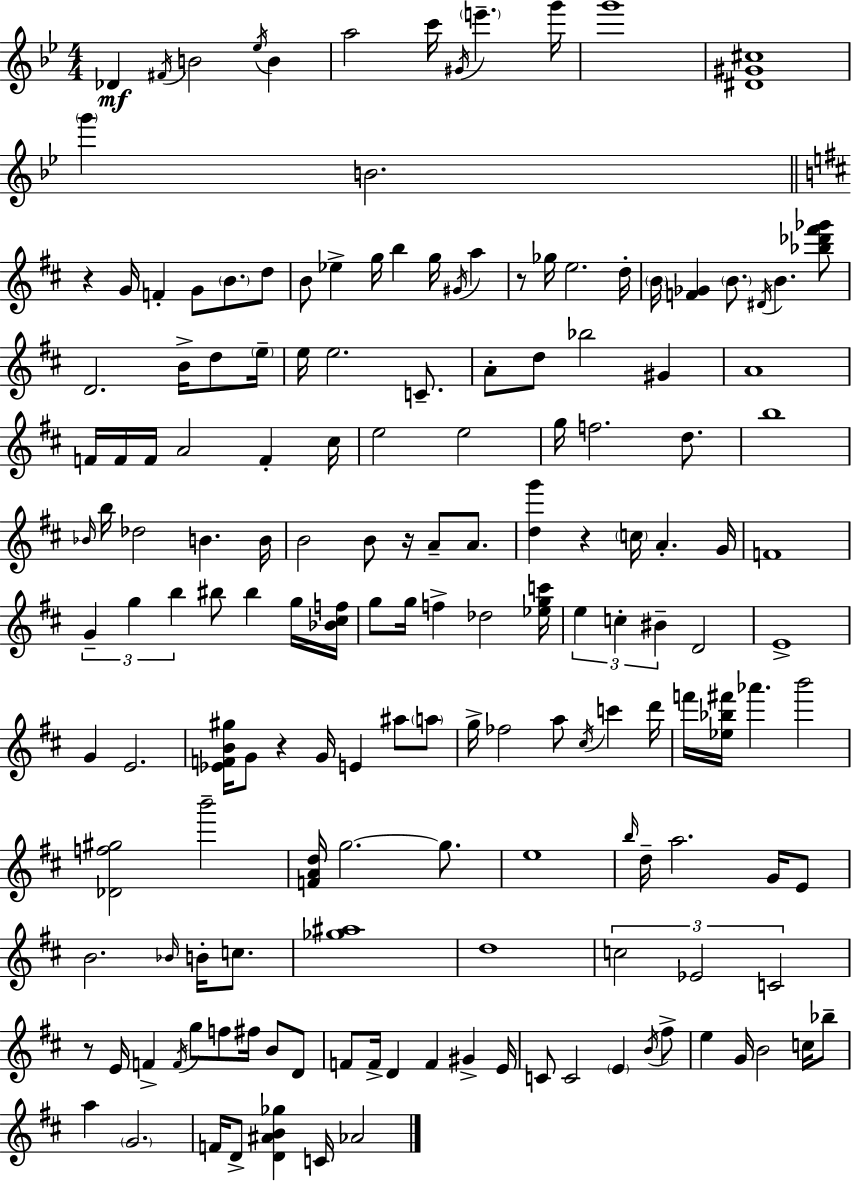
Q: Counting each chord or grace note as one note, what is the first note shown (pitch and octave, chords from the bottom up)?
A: Db4